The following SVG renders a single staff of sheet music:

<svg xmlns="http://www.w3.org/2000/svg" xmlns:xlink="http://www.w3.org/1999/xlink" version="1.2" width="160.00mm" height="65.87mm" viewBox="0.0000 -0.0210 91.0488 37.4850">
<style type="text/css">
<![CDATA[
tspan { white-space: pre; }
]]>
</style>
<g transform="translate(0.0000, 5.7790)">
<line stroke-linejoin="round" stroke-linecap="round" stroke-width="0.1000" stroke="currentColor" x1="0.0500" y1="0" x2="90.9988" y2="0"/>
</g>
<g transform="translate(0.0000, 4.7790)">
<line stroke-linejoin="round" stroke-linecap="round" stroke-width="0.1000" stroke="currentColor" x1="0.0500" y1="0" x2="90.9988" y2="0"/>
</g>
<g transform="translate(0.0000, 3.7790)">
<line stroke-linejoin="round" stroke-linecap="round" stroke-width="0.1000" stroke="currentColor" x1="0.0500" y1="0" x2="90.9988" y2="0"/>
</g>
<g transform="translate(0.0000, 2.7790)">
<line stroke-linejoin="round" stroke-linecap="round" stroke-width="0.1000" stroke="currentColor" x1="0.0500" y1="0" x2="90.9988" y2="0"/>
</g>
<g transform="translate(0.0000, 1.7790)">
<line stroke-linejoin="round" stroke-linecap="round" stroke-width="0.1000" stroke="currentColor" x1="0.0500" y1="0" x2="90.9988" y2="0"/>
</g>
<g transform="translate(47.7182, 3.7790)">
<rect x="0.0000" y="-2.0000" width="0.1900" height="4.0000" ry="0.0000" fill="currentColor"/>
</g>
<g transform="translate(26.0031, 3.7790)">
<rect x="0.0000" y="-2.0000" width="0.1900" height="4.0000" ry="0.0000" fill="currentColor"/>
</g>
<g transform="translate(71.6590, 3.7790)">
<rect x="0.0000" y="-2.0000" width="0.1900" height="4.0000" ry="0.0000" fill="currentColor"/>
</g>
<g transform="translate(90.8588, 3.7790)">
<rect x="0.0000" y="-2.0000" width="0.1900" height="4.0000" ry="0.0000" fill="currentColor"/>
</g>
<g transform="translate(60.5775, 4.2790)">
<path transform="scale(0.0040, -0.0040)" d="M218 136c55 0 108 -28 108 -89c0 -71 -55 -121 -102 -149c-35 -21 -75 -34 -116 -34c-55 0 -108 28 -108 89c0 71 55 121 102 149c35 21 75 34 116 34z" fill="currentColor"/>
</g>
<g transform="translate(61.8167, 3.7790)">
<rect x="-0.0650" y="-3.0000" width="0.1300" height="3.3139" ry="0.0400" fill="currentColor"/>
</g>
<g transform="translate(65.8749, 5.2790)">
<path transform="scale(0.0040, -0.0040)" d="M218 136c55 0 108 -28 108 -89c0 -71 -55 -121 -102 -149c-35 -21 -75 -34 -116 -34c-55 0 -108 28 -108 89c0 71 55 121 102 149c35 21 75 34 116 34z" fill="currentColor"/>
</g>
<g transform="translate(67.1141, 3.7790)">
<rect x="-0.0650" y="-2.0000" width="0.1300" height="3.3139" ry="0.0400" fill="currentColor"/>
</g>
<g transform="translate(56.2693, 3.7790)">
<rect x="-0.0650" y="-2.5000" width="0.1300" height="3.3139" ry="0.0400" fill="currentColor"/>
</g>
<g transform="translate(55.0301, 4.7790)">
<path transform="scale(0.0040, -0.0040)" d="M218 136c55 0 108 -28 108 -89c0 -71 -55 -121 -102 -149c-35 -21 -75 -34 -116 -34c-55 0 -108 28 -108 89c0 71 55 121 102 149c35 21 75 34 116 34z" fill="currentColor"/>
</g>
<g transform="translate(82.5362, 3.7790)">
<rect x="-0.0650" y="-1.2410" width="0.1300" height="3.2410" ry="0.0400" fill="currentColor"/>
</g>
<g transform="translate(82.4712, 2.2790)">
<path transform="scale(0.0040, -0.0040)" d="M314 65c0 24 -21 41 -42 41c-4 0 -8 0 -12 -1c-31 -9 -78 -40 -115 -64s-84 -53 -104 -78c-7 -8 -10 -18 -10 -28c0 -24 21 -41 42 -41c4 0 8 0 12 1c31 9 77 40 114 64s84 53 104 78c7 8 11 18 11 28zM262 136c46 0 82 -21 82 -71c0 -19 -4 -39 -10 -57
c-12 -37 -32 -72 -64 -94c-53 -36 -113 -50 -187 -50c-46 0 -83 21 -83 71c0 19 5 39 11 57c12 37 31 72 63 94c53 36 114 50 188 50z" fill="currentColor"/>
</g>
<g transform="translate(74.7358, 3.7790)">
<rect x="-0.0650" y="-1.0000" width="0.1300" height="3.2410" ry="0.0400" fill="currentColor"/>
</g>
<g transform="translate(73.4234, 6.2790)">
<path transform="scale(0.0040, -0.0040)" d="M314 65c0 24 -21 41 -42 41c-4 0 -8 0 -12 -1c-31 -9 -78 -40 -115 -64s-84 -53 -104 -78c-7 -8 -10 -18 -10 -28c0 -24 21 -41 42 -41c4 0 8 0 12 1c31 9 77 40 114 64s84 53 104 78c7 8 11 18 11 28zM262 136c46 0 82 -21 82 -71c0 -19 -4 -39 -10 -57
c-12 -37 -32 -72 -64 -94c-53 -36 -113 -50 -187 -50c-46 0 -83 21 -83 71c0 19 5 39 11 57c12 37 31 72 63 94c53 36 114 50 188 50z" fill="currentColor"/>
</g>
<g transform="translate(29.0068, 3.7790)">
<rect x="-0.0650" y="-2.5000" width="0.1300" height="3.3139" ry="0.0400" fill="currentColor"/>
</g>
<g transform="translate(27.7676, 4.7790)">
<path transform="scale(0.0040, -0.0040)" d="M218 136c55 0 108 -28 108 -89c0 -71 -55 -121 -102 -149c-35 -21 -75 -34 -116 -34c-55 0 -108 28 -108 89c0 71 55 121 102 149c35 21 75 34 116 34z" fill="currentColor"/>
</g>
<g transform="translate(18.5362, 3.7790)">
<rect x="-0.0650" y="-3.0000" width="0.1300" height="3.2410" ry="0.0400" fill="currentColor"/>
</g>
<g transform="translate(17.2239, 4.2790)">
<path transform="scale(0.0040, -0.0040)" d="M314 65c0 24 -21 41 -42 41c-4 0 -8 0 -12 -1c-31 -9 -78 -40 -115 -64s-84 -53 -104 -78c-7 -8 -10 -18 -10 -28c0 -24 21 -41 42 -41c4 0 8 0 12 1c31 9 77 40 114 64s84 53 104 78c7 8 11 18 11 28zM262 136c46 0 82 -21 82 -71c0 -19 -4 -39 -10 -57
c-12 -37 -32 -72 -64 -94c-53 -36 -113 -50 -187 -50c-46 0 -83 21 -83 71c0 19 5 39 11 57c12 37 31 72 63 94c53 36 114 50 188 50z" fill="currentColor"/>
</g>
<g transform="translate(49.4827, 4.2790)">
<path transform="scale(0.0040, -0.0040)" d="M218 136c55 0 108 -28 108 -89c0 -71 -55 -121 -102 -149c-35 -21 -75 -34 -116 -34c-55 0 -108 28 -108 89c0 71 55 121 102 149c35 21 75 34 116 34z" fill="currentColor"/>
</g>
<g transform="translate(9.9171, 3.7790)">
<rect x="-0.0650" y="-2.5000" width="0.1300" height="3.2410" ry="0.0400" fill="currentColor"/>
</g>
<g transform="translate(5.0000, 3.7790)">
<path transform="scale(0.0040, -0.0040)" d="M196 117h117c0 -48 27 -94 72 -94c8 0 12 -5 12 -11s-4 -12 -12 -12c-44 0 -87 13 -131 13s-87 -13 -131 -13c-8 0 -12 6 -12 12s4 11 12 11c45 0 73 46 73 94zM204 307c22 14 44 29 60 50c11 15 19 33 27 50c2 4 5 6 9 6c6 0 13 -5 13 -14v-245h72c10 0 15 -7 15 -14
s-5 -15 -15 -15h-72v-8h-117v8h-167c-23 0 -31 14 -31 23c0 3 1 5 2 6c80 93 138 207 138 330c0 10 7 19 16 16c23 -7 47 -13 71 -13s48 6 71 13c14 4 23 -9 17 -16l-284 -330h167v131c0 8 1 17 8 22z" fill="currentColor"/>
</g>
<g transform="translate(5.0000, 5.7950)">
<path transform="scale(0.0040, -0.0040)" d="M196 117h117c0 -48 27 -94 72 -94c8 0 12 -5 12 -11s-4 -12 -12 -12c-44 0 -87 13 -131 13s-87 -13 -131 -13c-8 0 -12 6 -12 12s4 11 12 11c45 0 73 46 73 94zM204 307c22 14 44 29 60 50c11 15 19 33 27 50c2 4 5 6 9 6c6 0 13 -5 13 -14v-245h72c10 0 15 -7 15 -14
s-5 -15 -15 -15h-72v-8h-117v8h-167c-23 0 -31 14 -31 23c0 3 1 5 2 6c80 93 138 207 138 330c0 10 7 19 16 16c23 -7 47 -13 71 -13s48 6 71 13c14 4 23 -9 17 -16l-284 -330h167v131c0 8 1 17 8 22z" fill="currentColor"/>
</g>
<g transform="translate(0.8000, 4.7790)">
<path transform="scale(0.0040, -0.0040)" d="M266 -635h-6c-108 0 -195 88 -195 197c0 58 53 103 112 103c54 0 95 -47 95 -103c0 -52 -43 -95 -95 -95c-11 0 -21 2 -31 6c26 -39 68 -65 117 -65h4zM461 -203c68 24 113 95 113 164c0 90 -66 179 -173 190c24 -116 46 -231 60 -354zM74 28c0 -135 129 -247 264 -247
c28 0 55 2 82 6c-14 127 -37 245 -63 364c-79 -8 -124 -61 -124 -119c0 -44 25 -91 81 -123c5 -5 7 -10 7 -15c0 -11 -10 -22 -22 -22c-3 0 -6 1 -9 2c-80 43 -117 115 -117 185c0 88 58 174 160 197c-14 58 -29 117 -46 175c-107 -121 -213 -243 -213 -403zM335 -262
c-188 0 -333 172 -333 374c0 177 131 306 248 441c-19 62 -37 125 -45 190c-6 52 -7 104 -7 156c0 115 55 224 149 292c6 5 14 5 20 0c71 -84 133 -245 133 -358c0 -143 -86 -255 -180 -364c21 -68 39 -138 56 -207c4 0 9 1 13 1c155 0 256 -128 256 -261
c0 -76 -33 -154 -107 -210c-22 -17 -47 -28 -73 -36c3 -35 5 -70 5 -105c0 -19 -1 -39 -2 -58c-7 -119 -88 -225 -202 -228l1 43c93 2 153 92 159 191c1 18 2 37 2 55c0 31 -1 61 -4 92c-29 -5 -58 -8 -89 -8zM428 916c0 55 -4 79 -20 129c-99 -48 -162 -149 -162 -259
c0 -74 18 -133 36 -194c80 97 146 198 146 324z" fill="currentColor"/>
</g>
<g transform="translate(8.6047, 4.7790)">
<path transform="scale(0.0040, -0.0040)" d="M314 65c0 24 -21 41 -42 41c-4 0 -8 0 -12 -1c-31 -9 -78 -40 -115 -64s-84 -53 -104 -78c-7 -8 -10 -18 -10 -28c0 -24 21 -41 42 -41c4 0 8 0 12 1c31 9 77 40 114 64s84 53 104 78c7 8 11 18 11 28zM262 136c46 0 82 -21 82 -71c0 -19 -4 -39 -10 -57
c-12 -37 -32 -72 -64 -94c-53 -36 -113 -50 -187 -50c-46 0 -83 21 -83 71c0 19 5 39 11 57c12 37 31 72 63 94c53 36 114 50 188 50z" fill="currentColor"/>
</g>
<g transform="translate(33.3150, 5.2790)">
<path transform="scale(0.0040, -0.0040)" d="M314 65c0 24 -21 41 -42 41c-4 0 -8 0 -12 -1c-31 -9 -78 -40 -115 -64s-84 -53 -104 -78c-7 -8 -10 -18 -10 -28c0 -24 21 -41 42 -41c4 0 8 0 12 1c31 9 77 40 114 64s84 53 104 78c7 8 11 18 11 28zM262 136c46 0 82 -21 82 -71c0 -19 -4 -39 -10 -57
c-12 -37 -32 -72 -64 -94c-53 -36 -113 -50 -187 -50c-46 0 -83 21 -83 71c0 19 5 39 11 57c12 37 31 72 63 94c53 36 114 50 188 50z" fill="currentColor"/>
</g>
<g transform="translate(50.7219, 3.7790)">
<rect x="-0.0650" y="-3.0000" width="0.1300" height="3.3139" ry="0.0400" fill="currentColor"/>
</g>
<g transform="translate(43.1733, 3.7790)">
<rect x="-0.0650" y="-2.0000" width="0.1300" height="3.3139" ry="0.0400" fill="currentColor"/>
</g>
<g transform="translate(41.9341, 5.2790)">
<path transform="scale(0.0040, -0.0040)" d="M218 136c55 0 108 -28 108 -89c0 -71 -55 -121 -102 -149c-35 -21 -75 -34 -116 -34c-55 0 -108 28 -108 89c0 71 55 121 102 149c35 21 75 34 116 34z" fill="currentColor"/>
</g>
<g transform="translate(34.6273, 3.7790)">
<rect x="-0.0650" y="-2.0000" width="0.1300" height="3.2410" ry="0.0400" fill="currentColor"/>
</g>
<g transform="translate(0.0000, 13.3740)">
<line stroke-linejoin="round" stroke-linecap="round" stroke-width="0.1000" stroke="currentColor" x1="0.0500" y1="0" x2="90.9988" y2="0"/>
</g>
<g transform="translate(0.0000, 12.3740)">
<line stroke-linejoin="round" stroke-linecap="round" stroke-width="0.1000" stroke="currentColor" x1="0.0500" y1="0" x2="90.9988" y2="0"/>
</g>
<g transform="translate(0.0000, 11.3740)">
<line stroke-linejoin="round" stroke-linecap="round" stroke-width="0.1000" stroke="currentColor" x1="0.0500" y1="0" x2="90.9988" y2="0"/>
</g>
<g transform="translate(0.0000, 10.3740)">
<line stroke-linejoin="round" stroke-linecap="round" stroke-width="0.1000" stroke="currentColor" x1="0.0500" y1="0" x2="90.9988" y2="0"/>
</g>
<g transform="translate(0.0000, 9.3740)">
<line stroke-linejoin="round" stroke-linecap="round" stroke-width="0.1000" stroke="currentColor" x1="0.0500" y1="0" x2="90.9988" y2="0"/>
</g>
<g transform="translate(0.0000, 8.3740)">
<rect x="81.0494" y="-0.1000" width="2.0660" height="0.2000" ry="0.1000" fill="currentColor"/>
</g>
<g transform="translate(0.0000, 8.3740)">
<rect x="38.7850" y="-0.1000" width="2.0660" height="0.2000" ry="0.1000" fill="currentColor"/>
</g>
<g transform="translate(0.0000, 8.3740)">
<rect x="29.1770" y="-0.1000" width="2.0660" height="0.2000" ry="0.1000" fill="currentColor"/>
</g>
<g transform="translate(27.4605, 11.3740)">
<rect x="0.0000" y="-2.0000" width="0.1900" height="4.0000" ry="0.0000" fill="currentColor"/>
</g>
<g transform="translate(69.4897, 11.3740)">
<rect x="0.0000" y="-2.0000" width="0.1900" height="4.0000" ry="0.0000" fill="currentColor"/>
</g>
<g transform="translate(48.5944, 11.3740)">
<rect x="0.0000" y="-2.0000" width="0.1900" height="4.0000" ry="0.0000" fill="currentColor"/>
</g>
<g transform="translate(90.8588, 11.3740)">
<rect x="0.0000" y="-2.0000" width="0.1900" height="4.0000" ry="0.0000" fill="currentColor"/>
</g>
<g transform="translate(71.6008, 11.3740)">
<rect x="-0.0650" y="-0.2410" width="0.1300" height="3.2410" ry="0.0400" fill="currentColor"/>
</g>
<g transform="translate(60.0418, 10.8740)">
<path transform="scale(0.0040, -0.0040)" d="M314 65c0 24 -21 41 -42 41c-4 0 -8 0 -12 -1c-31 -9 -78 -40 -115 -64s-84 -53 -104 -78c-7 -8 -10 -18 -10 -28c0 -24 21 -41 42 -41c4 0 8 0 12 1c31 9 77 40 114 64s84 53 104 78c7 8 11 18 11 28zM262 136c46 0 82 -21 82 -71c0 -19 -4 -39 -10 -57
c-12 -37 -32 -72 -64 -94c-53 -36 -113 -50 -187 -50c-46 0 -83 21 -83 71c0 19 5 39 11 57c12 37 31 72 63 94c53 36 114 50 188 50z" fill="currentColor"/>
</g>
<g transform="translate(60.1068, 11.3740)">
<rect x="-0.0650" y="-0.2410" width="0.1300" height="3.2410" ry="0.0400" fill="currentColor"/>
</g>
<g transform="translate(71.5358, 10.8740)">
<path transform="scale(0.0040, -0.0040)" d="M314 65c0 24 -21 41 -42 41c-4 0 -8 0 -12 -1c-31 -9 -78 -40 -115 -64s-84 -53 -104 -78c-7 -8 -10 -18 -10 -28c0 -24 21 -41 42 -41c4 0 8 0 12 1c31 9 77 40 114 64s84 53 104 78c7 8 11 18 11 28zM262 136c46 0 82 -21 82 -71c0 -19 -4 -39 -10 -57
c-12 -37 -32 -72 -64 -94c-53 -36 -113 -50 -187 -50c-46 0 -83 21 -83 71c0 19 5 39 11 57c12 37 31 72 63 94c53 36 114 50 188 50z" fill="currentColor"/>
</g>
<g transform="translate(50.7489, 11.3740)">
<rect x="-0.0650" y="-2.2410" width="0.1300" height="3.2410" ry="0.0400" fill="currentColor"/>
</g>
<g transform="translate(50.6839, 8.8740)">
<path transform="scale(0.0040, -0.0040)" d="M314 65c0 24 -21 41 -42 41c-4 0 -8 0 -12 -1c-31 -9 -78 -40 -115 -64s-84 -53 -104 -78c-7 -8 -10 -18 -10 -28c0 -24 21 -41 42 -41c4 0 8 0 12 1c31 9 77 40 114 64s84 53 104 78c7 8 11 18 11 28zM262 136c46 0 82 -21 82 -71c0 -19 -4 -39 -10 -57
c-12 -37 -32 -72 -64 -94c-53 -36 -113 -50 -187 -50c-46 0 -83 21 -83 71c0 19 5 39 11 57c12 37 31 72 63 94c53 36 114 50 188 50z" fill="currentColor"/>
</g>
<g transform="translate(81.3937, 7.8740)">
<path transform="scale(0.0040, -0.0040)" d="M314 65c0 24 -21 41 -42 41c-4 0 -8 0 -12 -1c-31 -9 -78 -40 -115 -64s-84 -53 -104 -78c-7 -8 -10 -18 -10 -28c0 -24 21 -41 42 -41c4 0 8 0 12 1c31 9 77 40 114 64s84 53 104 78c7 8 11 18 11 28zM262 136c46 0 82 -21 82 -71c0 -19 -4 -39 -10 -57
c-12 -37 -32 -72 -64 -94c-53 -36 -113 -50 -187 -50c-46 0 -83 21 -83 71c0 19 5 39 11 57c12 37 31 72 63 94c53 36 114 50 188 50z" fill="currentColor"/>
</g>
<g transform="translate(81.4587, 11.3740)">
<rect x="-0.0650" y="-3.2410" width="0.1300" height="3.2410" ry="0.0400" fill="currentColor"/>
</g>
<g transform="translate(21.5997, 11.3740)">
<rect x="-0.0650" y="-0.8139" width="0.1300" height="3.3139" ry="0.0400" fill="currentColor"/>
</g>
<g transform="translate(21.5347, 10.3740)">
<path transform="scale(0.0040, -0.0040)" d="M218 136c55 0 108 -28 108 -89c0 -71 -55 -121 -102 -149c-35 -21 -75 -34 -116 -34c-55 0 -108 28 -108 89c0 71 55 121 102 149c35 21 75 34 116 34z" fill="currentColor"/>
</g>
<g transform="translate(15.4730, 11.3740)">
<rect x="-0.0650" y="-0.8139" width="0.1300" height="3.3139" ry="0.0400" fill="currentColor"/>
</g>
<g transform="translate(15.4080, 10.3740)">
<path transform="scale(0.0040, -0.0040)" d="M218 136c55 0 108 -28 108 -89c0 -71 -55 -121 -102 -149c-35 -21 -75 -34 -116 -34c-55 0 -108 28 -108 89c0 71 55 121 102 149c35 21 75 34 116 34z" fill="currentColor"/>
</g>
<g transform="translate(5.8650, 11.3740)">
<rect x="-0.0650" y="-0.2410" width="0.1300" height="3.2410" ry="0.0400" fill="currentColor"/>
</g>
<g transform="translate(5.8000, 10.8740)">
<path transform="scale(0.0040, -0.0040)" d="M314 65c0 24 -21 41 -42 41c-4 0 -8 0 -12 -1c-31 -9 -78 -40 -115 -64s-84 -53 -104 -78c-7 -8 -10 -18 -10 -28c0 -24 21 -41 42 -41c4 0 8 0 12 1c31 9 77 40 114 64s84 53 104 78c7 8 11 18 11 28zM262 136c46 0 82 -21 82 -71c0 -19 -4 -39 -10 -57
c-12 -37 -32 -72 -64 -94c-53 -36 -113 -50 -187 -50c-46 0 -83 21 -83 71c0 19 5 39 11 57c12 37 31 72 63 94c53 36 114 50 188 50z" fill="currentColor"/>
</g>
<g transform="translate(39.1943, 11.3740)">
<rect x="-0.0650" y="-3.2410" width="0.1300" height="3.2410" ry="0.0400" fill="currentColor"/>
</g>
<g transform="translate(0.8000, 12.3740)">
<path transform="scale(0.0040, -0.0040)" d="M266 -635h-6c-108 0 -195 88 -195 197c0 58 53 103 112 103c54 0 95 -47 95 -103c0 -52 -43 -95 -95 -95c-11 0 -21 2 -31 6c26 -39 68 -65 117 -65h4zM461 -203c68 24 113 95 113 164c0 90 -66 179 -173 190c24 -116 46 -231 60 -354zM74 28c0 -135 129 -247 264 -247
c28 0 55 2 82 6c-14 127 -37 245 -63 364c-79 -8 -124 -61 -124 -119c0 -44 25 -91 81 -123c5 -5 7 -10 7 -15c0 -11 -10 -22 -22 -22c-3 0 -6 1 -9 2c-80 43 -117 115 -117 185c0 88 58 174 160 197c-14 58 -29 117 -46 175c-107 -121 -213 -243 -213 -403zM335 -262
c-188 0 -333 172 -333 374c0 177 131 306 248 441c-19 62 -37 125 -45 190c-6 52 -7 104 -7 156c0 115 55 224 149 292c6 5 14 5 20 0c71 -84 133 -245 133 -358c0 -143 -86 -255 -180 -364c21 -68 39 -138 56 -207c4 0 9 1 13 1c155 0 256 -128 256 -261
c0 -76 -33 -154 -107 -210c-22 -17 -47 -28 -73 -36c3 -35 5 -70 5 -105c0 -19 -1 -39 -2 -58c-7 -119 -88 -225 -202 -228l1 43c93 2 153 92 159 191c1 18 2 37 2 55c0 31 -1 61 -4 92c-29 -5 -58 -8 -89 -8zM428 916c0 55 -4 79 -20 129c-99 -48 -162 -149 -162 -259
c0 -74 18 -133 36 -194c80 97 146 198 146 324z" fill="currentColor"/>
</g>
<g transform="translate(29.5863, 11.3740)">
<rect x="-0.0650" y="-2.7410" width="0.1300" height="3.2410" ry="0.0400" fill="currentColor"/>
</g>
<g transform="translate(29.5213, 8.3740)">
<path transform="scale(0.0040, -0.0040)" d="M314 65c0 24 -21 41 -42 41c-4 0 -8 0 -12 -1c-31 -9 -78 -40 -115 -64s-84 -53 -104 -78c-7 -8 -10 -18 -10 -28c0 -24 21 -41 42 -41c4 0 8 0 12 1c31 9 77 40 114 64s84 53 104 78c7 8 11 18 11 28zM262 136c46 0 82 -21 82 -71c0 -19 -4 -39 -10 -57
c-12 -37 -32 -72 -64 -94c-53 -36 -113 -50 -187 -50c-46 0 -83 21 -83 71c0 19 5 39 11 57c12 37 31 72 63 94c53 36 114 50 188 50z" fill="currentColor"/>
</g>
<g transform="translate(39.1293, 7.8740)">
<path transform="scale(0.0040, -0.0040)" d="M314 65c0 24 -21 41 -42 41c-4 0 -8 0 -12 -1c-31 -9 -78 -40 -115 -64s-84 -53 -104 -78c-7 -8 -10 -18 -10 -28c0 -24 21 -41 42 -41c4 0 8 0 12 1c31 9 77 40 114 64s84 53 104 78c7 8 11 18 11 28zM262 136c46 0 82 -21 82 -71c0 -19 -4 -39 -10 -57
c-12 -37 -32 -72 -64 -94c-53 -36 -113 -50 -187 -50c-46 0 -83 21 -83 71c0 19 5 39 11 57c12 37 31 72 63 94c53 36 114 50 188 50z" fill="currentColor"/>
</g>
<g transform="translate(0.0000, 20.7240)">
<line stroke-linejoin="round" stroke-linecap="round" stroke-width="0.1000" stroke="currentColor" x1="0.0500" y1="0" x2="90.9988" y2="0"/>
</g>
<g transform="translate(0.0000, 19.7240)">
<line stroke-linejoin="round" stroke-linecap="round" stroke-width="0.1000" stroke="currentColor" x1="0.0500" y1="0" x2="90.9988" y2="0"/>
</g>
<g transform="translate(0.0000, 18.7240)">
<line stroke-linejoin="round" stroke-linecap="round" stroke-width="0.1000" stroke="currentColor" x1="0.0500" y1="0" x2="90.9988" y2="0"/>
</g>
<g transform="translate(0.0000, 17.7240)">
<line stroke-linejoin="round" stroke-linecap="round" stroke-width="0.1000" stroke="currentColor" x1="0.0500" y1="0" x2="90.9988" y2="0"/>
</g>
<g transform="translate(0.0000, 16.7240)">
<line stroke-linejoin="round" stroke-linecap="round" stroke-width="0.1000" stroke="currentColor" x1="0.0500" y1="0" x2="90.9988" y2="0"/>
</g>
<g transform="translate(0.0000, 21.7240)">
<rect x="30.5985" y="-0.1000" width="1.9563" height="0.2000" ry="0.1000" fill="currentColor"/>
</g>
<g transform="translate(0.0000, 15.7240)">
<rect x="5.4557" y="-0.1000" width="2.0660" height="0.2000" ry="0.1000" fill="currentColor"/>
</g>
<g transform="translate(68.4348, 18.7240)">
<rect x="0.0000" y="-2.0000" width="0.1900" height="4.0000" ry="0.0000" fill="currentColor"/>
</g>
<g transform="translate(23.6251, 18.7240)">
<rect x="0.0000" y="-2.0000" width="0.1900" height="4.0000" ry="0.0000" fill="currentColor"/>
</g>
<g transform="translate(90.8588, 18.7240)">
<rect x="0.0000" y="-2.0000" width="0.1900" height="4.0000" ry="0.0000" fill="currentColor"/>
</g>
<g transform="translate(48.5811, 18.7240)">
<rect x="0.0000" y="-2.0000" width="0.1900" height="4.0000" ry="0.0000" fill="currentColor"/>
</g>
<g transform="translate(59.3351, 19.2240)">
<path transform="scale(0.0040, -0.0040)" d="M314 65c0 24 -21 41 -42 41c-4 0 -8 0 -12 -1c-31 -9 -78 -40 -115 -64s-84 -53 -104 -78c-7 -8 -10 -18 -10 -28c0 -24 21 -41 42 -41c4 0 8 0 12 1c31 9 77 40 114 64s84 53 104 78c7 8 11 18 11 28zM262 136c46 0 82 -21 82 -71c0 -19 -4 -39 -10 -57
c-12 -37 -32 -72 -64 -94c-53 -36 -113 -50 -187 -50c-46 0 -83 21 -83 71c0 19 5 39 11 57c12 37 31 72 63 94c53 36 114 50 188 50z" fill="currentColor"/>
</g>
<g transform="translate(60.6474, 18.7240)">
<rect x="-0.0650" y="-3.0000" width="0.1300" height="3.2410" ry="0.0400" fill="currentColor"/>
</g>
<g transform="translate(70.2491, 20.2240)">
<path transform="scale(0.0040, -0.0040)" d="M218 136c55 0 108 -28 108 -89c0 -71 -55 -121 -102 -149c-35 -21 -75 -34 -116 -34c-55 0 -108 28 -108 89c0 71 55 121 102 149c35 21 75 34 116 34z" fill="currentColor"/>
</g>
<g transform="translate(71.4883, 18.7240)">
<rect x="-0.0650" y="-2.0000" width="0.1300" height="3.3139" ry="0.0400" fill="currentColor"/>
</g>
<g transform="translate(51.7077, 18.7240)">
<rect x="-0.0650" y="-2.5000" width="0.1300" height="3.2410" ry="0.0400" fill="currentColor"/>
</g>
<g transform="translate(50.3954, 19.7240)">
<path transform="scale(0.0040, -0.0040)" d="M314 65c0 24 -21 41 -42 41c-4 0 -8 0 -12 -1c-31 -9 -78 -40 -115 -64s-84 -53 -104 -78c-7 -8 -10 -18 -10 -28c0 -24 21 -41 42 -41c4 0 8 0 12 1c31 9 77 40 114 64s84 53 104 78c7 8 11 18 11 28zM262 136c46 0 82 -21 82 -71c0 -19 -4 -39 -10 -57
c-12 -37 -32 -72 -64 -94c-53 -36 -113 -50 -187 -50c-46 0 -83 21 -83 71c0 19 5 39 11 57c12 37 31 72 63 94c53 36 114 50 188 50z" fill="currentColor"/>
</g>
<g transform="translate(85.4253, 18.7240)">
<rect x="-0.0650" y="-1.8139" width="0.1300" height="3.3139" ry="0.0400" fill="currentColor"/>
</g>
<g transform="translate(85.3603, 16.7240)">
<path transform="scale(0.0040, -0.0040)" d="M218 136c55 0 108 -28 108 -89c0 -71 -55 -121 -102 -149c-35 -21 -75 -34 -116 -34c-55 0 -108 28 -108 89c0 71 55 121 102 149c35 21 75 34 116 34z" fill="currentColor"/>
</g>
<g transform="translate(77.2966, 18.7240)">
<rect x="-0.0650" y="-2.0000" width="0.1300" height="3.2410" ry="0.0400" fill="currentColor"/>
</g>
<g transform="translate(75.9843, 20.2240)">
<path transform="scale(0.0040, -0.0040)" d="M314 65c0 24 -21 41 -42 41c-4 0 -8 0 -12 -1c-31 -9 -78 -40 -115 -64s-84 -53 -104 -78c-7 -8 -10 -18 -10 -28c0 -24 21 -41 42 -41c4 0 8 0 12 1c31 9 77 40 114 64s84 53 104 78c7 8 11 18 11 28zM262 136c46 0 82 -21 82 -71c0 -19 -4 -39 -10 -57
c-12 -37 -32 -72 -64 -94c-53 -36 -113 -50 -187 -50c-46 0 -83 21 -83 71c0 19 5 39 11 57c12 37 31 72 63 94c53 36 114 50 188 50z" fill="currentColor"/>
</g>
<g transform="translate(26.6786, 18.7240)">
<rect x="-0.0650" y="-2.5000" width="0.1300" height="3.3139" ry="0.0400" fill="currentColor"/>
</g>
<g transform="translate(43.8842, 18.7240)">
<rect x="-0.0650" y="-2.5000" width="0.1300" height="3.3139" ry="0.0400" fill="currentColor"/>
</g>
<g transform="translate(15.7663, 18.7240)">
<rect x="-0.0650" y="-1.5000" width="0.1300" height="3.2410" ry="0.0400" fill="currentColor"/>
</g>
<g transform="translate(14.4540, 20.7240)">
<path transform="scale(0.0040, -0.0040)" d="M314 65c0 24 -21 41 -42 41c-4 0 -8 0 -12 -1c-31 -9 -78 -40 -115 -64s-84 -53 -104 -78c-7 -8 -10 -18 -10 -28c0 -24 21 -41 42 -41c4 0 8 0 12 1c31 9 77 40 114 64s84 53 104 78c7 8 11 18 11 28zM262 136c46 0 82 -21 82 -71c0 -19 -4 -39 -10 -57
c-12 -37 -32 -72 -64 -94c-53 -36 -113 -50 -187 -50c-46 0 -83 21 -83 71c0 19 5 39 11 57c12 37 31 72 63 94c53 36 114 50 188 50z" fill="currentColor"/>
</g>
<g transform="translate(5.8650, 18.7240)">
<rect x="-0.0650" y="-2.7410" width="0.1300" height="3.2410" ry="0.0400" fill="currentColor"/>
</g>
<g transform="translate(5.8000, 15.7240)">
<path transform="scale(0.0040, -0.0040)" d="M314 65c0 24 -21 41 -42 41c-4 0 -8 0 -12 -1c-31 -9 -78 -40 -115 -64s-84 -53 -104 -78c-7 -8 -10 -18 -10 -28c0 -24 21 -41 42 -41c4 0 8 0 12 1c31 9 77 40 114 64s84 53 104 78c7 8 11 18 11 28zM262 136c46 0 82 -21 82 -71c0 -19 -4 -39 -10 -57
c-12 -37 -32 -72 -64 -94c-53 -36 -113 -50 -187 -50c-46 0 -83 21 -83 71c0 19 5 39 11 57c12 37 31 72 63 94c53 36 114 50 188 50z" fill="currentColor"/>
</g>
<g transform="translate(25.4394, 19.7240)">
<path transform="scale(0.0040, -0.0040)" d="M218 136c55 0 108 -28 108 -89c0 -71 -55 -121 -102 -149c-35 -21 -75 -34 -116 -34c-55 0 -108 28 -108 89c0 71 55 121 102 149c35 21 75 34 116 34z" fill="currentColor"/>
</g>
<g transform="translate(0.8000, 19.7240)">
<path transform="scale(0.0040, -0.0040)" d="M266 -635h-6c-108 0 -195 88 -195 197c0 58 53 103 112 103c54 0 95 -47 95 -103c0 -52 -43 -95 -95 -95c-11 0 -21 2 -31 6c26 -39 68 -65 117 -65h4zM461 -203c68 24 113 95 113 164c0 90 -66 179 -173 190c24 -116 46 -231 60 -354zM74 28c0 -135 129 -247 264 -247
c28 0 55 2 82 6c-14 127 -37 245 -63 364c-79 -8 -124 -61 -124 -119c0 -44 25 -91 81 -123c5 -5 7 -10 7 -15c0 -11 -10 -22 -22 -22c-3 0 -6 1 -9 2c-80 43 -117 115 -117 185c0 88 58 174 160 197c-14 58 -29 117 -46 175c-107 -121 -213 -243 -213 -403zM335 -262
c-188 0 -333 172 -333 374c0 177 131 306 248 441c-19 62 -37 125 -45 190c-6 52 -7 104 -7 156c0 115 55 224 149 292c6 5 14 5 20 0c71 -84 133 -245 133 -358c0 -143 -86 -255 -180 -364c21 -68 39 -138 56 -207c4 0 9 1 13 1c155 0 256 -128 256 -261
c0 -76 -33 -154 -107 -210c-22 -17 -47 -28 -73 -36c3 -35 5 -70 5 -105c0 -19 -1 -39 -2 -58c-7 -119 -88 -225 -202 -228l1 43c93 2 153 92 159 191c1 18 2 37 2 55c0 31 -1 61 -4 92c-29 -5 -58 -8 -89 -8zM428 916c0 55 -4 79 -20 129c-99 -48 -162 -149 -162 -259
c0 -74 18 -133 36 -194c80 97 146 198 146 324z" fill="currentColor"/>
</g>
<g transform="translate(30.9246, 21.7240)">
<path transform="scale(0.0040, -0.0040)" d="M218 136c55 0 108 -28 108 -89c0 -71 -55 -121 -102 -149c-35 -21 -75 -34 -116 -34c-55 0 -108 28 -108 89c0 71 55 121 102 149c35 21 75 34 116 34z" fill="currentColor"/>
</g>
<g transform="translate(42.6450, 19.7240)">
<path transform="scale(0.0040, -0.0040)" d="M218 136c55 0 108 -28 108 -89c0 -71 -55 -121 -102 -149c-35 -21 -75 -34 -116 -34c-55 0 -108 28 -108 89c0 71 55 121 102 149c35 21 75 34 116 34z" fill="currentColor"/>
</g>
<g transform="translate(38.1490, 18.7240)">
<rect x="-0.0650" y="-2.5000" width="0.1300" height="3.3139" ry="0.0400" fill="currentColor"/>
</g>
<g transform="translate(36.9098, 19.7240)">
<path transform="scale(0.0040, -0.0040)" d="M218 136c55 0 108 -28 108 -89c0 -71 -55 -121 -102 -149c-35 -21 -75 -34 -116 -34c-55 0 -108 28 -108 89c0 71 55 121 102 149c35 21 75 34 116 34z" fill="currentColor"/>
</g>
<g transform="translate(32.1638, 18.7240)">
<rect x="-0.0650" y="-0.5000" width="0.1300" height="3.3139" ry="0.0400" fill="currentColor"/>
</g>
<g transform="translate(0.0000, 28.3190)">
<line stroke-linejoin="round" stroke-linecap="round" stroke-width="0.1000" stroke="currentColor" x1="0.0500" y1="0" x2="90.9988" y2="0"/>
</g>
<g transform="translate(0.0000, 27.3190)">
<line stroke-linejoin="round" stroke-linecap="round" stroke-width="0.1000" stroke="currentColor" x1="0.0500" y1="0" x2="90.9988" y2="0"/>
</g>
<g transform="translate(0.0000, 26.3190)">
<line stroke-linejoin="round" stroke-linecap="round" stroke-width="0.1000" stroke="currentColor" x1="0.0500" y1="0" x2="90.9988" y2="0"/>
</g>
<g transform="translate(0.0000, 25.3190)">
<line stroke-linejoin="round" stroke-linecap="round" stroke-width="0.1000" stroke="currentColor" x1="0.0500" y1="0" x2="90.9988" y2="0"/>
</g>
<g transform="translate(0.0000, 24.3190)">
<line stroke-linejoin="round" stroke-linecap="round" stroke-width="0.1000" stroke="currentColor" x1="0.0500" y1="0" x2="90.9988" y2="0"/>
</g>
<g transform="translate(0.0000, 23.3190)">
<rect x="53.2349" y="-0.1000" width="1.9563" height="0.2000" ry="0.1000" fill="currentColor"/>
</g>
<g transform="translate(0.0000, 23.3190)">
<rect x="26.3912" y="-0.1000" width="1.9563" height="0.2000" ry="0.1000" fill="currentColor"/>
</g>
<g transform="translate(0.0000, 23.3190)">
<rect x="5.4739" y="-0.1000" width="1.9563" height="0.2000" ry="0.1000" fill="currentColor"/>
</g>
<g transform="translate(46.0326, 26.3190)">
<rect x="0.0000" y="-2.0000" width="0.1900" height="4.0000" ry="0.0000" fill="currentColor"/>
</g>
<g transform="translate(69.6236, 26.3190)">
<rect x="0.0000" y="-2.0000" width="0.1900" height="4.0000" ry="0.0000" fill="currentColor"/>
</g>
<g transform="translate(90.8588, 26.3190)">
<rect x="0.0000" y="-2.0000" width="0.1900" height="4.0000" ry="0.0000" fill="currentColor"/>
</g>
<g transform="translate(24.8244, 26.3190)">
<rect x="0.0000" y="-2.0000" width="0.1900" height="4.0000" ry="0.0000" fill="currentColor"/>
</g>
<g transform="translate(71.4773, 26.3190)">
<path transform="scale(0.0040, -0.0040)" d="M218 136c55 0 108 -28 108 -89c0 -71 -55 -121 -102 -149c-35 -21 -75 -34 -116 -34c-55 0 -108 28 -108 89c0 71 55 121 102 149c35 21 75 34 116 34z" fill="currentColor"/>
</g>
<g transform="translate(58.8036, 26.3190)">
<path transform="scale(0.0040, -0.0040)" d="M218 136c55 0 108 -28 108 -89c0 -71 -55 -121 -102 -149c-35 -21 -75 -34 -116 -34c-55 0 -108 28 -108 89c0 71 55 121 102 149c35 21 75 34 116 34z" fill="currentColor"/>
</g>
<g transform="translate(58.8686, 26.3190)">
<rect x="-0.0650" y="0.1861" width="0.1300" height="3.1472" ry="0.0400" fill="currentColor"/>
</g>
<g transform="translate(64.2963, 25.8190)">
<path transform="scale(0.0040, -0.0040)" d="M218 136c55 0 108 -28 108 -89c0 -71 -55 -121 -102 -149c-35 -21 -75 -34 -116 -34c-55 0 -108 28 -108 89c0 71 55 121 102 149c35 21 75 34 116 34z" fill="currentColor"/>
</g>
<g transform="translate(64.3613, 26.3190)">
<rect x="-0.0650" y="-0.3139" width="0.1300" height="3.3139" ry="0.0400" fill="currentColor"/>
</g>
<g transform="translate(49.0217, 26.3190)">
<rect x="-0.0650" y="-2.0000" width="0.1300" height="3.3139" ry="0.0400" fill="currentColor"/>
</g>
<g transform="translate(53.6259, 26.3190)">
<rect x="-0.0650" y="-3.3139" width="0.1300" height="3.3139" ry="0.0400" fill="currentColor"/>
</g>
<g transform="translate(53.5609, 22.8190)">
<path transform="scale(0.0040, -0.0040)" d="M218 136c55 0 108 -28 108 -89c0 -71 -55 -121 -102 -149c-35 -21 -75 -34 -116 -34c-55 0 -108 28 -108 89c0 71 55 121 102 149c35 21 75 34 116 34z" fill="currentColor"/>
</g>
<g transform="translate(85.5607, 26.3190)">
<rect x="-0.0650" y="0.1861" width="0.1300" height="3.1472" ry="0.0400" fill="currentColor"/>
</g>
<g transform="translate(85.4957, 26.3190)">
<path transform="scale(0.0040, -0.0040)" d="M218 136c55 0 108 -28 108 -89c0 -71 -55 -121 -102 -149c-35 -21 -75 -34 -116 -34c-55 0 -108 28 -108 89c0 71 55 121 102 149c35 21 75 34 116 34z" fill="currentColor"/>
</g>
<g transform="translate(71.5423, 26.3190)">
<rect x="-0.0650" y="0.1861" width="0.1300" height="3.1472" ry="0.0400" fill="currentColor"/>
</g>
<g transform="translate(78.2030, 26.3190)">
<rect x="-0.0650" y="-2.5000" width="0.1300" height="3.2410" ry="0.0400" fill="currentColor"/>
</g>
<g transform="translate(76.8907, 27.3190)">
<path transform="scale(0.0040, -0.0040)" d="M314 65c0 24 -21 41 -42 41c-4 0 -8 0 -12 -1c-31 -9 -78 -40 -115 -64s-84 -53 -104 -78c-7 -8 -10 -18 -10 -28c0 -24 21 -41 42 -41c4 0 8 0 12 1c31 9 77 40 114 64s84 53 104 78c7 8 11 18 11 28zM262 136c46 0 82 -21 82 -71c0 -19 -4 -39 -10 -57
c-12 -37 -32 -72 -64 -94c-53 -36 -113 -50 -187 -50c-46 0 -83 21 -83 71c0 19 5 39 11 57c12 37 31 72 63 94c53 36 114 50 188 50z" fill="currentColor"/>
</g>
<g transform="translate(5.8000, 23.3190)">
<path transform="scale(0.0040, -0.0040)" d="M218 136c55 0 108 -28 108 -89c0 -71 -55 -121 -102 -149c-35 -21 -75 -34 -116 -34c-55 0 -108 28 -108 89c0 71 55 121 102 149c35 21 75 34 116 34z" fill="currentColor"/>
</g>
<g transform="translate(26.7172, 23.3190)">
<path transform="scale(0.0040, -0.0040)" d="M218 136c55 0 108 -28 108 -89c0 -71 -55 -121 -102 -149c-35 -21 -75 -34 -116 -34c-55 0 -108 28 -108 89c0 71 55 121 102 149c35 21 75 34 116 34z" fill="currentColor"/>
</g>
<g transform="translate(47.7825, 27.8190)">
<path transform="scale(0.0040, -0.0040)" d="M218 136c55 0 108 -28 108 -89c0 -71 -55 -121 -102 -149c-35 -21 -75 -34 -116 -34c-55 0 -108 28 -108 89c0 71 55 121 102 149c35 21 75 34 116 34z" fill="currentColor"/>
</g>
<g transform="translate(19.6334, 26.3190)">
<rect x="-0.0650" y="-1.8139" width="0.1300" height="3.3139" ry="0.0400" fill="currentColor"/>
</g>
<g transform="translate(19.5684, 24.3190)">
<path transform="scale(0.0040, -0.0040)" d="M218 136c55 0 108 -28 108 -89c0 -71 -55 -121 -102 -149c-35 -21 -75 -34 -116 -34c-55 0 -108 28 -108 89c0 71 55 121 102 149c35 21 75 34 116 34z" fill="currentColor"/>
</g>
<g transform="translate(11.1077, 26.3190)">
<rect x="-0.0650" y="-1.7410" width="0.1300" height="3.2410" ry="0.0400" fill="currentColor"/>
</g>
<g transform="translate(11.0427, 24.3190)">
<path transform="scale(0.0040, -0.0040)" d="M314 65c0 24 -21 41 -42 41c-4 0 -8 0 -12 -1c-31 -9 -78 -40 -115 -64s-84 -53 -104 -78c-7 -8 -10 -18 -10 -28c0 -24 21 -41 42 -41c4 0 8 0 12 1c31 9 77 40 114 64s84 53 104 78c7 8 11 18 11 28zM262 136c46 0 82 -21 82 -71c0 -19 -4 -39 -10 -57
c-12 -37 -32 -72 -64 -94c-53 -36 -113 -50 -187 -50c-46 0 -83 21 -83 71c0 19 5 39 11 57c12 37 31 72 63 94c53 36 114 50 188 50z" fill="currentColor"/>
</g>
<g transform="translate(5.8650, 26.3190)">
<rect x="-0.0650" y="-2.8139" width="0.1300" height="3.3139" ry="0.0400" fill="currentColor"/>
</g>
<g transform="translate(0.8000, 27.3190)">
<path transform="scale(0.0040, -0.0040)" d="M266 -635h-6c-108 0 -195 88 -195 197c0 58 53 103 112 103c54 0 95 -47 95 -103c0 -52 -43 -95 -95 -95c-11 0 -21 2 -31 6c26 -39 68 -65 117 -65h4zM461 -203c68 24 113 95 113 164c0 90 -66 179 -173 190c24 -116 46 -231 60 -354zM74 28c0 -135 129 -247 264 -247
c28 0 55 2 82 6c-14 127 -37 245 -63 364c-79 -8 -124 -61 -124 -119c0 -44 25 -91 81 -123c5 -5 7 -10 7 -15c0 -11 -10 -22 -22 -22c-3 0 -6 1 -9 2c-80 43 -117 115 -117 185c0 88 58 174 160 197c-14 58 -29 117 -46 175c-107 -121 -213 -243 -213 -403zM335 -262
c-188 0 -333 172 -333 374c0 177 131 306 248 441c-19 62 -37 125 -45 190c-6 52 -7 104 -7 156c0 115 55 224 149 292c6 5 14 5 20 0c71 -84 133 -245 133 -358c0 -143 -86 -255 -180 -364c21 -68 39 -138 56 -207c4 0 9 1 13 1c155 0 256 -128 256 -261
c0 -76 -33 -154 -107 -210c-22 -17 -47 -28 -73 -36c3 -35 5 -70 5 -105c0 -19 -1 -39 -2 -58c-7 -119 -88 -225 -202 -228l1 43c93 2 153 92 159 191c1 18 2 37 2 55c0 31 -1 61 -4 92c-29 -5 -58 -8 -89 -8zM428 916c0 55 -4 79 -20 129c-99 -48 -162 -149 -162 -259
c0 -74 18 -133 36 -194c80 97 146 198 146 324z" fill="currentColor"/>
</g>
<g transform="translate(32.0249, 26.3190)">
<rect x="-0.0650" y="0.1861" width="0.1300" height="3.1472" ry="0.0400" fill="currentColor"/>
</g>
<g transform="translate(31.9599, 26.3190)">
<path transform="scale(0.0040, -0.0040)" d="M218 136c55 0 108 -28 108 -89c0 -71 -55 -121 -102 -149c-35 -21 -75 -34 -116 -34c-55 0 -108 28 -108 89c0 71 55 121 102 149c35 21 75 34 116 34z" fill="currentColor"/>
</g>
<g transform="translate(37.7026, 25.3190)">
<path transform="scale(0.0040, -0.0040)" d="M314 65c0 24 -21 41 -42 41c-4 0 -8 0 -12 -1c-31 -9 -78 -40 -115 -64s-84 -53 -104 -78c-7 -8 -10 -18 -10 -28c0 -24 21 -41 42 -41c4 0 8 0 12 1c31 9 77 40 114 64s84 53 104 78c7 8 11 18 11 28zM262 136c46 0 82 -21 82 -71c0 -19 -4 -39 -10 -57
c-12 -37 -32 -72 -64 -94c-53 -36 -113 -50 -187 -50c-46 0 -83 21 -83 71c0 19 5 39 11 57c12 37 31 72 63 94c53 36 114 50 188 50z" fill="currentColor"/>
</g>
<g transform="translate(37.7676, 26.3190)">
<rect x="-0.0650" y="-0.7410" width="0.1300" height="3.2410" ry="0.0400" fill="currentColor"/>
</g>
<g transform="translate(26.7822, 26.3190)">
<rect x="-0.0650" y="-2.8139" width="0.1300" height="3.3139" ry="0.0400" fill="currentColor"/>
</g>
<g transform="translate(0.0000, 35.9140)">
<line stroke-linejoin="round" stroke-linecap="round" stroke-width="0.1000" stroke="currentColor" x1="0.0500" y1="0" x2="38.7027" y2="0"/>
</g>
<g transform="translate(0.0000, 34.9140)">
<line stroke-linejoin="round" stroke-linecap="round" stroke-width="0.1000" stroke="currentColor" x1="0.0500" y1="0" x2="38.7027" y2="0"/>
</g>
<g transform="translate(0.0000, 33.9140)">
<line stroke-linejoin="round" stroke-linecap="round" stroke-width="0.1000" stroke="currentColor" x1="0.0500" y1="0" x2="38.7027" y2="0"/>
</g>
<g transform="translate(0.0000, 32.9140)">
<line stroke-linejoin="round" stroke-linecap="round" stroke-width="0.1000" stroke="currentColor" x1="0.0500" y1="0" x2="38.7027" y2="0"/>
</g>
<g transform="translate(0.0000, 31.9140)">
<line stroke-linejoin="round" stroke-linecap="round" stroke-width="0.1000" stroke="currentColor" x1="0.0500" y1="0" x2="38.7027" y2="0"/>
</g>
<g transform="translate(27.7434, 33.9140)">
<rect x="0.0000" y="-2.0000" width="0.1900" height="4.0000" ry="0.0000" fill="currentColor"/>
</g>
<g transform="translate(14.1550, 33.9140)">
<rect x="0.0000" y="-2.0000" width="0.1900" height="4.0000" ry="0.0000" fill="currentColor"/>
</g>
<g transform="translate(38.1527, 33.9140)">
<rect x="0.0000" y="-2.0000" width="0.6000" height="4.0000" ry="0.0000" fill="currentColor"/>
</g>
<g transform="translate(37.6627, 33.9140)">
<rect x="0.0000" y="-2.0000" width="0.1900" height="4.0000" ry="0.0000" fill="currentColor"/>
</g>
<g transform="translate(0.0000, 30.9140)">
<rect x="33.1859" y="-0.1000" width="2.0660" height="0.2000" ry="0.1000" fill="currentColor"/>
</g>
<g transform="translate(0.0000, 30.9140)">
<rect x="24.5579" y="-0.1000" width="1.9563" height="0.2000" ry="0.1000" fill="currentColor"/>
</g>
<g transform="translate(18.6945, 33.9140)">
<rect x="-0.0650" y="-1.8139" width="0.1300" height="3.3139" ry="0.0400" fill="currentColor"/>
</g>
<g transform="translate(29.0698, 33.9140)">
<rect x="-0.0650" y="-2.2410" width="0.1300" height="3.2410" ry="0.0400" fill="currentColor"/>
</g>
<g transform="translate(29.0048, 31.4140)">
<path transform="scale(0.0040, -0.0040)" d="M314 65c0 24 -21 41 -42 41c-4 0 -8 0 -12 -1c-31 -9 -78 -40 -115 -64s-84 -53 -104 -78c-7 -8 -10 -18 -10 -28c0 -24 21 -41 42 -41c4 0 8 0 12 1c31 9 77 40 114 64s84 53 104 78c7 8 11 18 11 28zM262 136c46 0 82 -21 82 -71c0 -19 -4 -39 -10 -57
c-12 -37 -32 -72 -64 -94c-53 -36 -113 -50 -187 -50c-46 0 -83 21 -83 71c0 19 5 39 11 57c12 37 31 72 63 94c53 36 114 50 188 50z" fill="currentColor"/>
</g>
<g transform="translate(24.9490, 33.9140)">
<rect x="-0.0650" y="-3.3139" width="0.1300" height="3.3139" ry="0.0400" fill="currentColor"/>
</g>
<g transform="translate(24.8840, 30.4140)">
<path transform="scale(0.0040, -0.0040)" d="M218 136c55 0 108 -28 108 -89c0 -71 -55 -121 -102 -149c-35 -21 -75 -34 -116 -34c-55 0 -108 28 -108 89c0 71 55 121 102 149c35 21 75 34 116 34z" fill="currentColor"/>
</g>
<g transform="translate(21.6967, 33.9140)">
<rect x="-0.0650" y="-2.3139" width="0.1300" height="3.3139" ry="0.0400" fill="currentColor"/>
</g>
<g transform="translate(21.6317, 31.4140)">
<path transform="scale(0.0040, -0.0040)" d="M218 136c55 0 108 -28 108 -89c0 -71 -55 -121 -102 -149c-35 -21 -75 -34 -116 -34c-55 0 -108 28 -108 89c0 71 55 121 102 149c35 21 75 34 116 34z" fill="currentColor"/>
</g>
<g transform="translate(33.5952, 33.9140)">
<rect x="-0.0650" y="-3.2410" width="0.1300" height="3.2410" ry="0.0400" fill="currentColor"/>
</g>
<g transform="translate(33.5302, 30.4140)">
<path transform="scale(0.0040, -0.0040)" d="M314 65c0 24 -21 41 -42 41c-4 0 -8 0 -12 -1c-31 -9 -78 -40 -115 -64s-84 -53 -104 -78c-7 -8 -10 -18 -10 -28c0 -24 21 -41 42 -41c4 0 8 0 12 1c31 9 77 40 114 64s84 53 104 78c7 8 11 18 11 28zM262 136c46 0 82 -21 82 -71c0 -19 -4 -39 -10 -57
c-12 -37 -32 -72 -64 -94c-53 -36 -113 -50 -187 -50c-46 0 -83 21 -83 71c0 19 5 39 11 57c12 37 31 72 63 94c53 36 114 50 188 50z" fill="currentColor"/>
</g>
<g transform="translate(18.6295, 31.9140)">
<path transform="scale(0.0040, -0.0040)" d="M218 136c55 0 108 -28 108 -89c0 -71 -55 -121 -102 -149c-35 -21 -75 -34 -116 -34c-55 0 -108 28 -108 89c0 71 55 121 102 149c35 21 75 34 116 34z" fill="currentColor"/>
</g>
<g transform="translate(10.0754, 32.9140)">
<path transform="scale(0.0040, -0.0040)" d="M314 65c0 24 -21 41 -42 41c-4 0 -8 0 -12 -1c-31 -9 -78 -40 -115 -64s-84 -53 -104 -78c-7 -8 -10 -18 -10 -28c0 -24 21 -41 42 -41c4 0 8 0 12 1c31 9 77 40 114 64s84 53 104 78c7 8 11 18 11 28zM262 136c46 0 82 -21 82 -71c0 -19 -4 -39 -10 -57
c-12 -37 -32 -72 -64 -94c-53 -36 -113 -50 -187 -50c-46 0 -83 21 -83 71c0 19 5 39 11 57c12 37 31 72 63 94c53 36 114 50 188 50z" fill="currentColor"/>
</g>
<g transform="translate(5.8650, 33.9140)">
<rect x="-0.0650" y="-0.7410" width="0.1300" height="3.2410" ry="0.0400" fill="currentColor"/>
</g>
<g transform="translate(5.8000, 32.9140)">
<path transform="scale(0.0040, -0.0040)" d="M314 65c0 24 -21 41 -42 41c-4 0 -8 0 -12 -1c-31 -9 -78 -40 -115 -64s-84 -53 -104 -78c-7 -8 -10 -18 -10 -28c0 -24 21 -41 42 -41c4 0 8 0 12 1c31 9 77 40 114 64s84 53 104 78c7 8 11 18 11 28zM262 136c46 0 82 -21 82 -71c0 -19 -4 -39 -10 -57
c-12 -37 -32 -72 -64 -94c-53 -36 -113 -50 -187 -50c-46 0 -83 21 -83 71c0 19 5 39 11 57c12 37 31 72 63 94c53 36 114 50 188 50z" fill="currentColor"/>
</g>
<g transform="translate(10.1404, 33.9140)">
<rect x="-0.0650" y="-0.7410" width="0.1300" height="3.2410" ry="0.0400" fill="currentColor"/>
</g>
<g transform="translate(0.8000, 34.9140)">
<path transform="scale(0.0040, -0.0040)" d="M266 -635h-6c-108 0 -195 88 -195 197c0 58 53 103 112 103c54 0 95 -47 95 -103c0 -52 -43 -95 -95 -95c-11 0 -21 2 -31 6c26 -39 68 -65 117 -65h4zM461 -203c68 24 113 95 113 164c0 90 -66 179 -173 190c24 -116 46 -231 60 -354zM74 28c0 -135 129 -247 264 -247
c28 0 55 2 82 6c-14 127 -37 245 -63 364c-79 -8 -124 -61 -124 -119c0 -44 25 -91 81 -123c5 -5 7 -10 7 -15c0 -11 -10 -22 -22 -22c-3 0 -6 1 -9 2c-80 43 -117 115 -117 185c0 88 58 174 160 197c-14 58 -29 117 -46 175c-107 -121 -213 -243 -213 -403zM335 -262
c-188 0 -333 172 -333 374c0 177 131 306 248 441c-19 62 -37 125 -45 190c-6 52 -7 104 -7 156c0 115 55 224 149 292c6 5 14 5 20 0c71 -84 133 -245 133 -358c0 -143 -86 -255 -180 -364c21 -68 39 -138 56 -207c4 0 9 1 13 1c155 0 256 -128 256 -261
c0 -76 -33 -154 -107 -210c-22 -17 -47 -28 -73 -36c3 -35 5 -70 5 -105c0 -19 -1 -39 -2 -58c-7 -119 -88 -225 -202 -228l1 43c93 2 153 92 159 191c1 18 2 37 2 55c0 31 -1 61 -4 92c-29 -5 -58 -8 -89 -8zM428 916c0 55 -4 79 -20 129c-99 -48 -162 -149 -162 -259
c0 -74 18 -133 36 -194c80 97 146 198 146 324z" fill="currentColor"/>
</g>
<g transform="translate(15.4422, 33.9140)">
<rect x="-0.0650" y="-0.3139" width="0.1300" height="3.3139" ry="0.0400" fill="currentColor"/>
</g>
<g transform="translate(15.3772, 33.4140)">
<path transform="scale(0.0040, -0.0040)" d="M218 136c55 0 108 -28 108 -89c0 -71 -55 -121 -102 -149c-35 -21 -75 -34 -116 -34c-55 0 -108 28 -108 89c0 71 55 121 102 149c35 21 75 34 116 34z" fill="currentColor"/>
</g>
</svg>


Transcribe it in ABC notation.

X:1
T:
M:4/4
L:1/8
K:C
G4 A4 | G2 F4 F2 | A2 G2 A2 F2 | D4 e4 |
c4 d2 d2 | a4 b4 | g4 c4 | c4 b4 |
a4 E4 | G2 C2 G2 G2 | G4 A4 | F2 F4 f2 |
a2 f4 f2 | a2 B2 d4 | F2 b2 B2 c2 | B2 G4 B2 |
d4 d4 | c2 f2 g2 b2 | g4 b4 |]